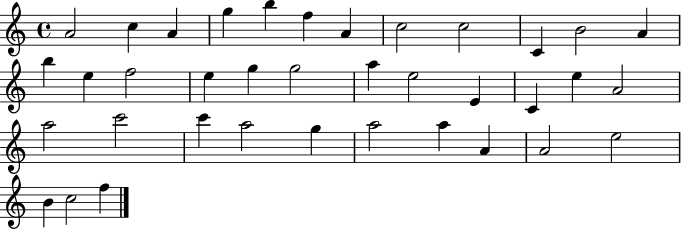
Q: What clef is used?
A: treble